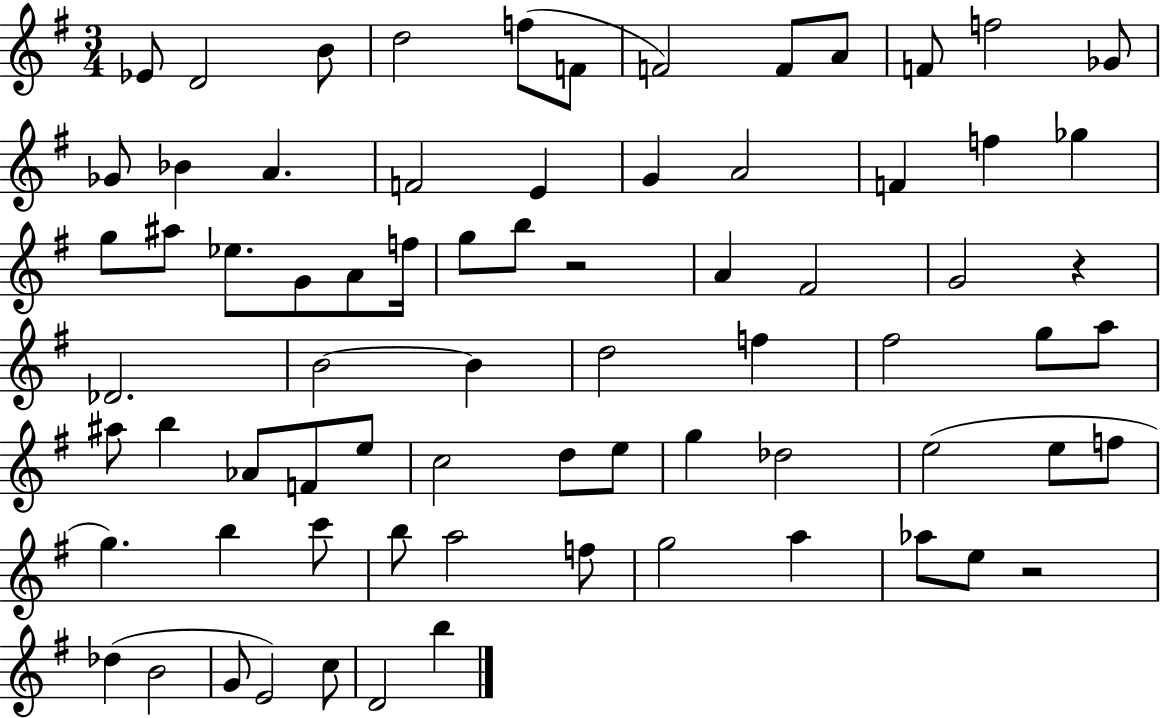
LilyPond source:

{
  \clef treble
  \numericTimeSignature
  \time 3/4
  \key g \major
  ees'8 d'2 b'8 | d''2 f''8( f'8 | f'2) f'8 a'8 | f'8 f''2 ges'8 | \break ges'8 bes'4 a'4. | f'2 e'4 | g'4 a'2 | f'4 f''4 ges''4 | \break g''8 ais''8 ees''8. g'8 a'8 f''16 | g''8 b''8 r2 | a'4 fis'2 | g'2 r4 | \break des'2. | b'2~ b'4 | d''2 f''4 | fis''2 g''8 a''8 | \break ais''8 b''4 aes'8 f'8 e''8 | c''2 d''8 e''8 | g''4 des''2 | e''2( e''8 f''8 | \break g''4.) b''4 c'''8 | b''8 a''2 f''8 | g''2 a''4 | aes''8 e''8 r2 | \break des''4( b'2 | g'8 e'2) c''8 | d'2 b''4 | \bar "|."
}